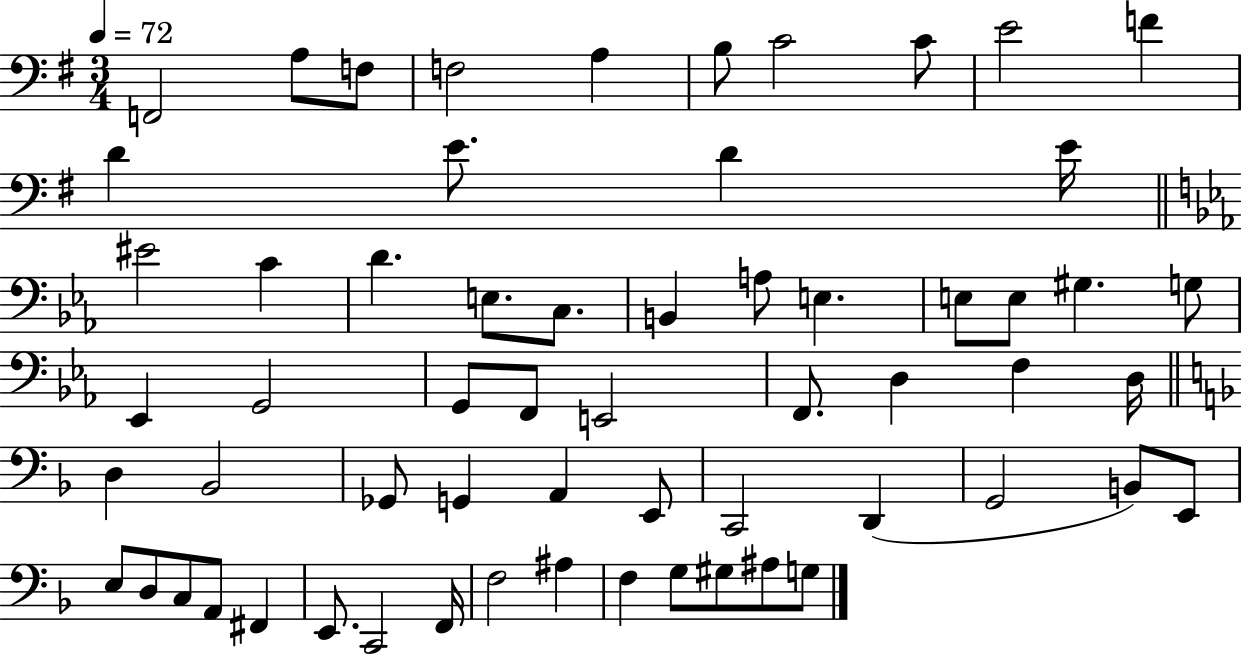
{
  \clef bass
  \numericTimeSignature
  \time 3/4
  \key g \major
  \tempo 4 = 72
  f,2 a8 f8 | f2 a4 | b8 c'2 c'8 | e'2 f'4 | \break d'4 e'8. d'4 e'16 | \bar "||" \break \key ees \major eis'2 c'4 | d'4. e8. c8. | b,4 a8 e4. | e8 e8 gis4. g8 | \break ees,4 g,2 | g,8 f,8 e,2 | f,8. d4 f4 d16 | \bar "||" \break \key d \minor d4 bes,2 | ges,8 g,4 a,4 e,8 | c,2 d,4( | g,2 b,8) e,8 | \break e8 d8 c8 a,8 fis,4 | e,8. c,2 f,16 | f2 ais4 | f4 g8 gis8 ais8 g8 | \break \bar "|."
}